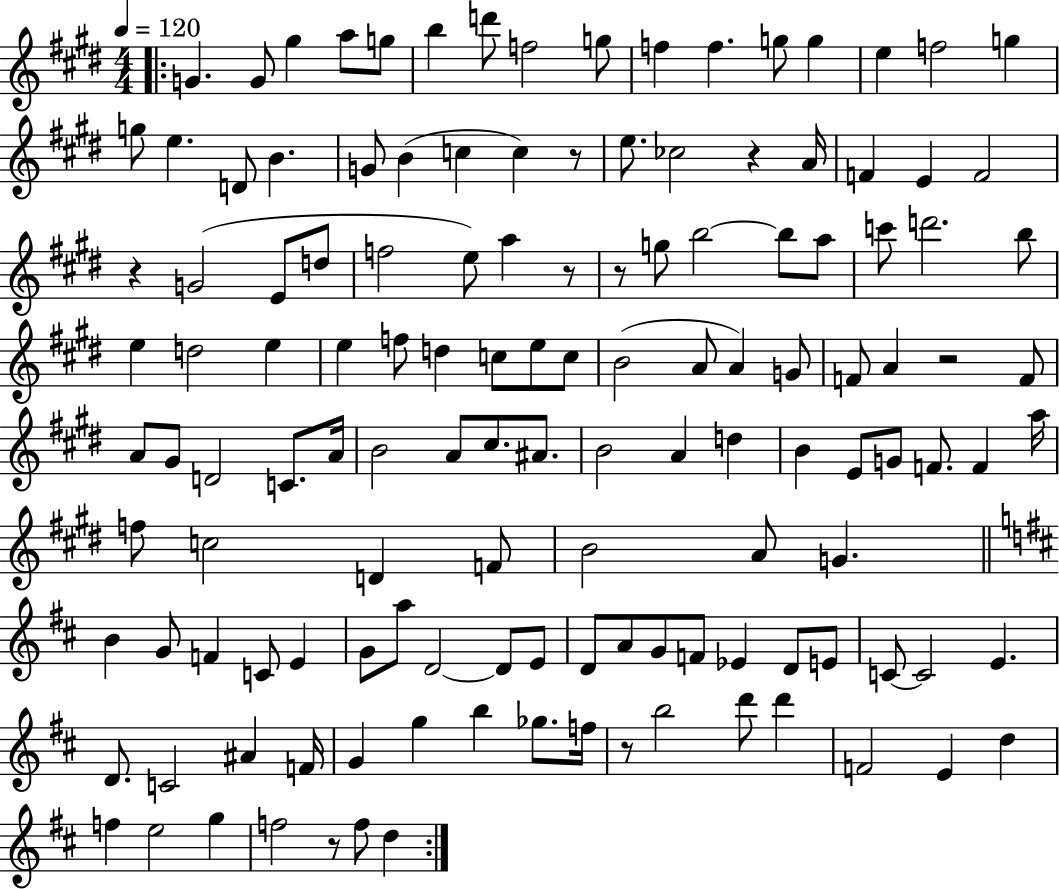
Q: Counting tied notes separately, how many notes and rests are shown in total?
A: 133